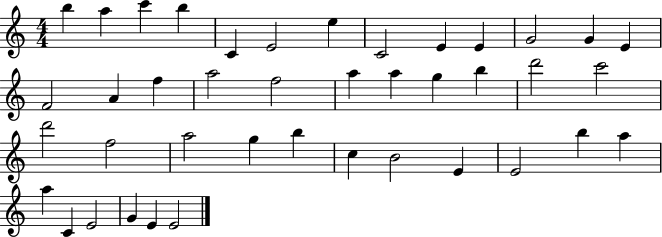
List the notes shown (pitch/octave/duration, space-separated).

B5/q A5/q C6/q B5/q C4/q E4/h E5/q C4/h E4/q E4/q G4/h G4/q E4/q F4/h A4/q F5/q A5/h F5/h A5/q A5/q G5/q B5/q D6/h C6/h D6/h F5/h A5/h G5/q B5/q C5/q B4/h E4/q E4/h B5/q A5/q A5/q C4/q E4/h G4/q E4/q E4/h